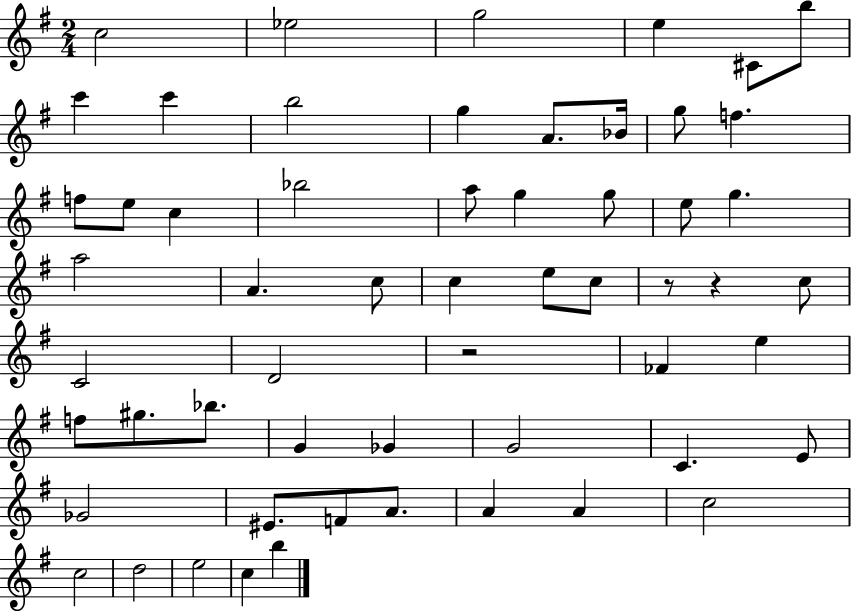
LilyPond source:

{
  \clef treble
  \numericTimeSignature
  \time 2/4
  \key g \major
  c''2 | ees''2 | g''2 | e''4 cis'8 b''8 | \break c'''4 c'''4 | b''2 | g''4 a'8. bes'16 | g''8 f''4. | \break f''8 e''8 c''4 | bes''2 | a''8 g''4 g''8 | e''8 g''4. | \break a''2 | a'4. c''8 | c''4 e''8 c''8 | r8 r4 c''8 | \break c'2 | d'2 | r2 | fes'4 e''4 | \break f''8 gis''8. bes''8. | g'4 ges'4 | g'2 | c'4. e'8 | \break ges'2 | eis'8. f'8 a'8. | a'4 a'4 | c''2 | \break c''2 | d''2 | e''2 | c''4 b''4 | \break \bar "|."
}